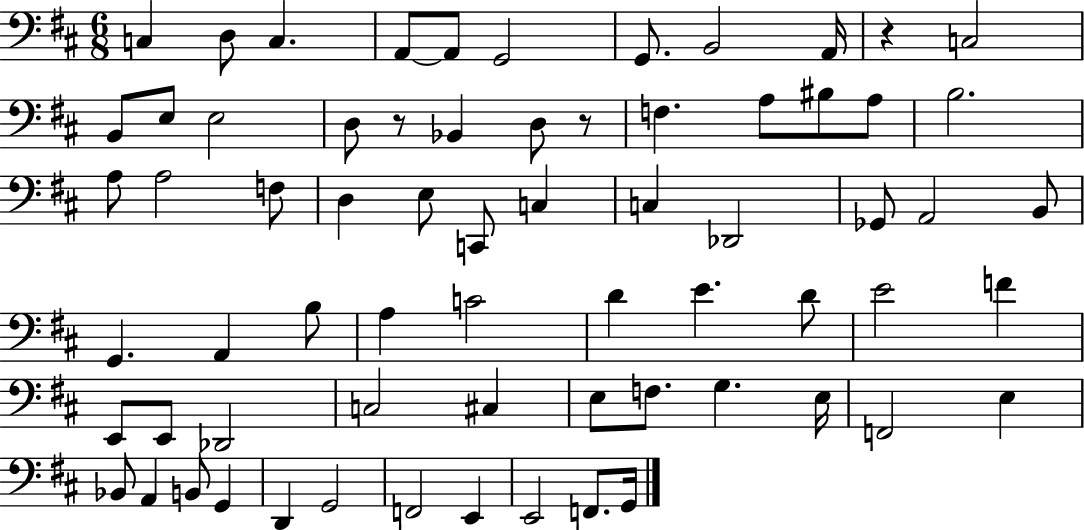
X:1
T:
M:6/8
L:1/8
K:D clef=bass
=C,2 D, =C,3 | A,,- A,, G,,4 | G,,3/2 B,,4 A,,/2 | z2 =C,4 |
B,, E, E,4 | D, z _B,,2 D, z | =F,3 A, ^B, A, | B,6 |
A, A,4 =F, | D,2 E, =C,, =C,2 | =C,2 _D,,4 | _G,, A,,4 B,, |
G,,3 A,,2 B, | A,2 =C4 | D2 E3 D | E4 =F2 |
E,, E,, _D,,4 | =C,4 ^C,2 | E, =F,3/2 G,3 E,/2 | =F,,4 E,2 |
_B,, A,,2 =B,, G,,2 | D,,2 G,,4 | =F,,4 E,,2 | E,,4 =F,,3/2 G,,/2 |]